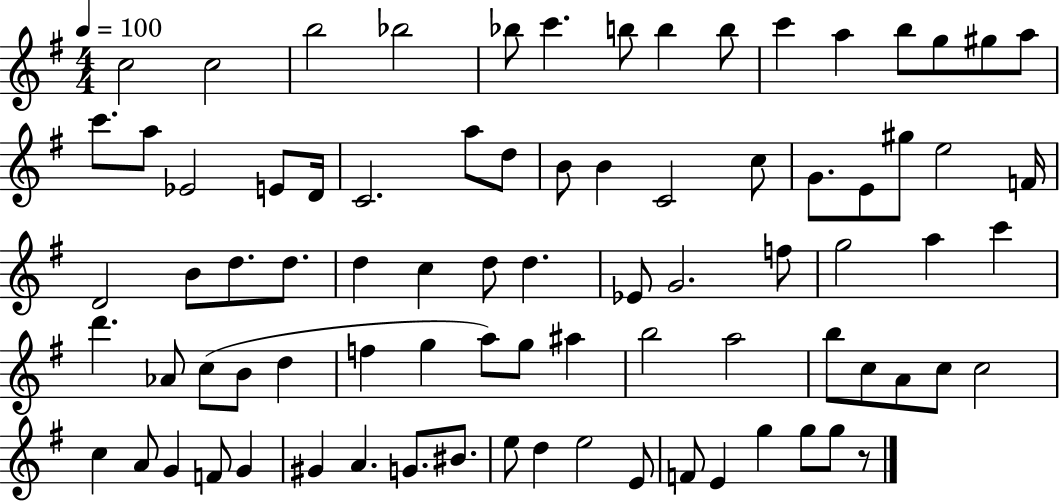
{
  \clef treble
  \numericTimeSignature
  \time 4/4
  \key g \major
  \tempo 4 = 100
  c''2 c''2 | b''2 bes''2 | bes''8 c'''4. b''8 b''4 b''8 | c'''4 a''4 b''8 g''8 gis''8 a''8 | \break c'''8. a''8 ees'2 e'8 d'16 | c'2. a''8 d''8 | b'8 b'4 c'2 c''8 | g'8. e'8 gis''8 e''2 f'16 | \break d'2 b'8 d''8. d''8. | d''4 c''4 d''8 d''4. | ees'8 g'2. f''8 | g''2 a''4 c'''4 | \break d'''4. aes'8 c''8( b'8 d''4 | f''4 g''4 a''8) g''8 ais''4 | b''2 a''2 | b''8 c''8 a'8 c''8 c''2 | \break c''4 a'8 g'4 f'8 g'4 | gis'4 a'4. g'8. bis'8. | e''8 d''4 e''2 e'8 | f'8 e'4 g''4 g''8 g''8 r8 | \break \bar "|."
}